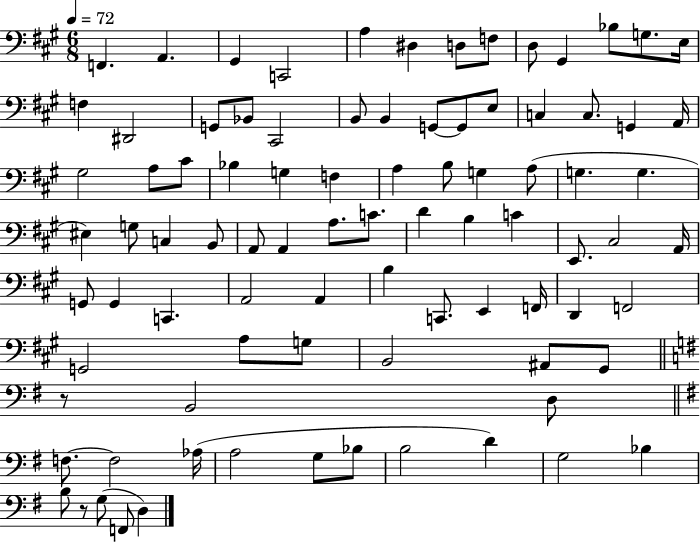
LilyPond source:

{
  \clef bass
  \numericTimeSignature
  \time 6/8
  \key a \major
  \tempo 4 = 72
  f,4. a,4. | gis,4 c,2 | a4 dis4 d8 f8 | d8 gis,4 bes8 g8. e16 | \break f4 dis,2 | g,8 bes,8 cis,2 | b,8 b,4 g,8~ g,8 e8 | c4 c8. g,4 a,16 | \break gis2 a8 cis'8 | bes4 g4 f4 | a4 b8 g4 a8( | g4. g4. | \break eis4) g8 c4 b,8 | a,8 a,4 a8. c'8. | d'4 b4 c'4 | e,8. cis2 a,16 | \break g,8 g,4 c,4. | a,2 a,4 | b4 c,8. e,4 f,16 | d,4 f,2 | \break g,2 a8 g8 | b,2 ais,8 gis,8 | \bar "||" \break \key g \major r8 b,2 d8 | \bar "||" \break \key g \major f8.~ f2 aes16( | a2 g8 bes8 | b2 d'4) | g2 bes4 | \break b8 r8 g8( f,8 d4) | \bar "|."
}